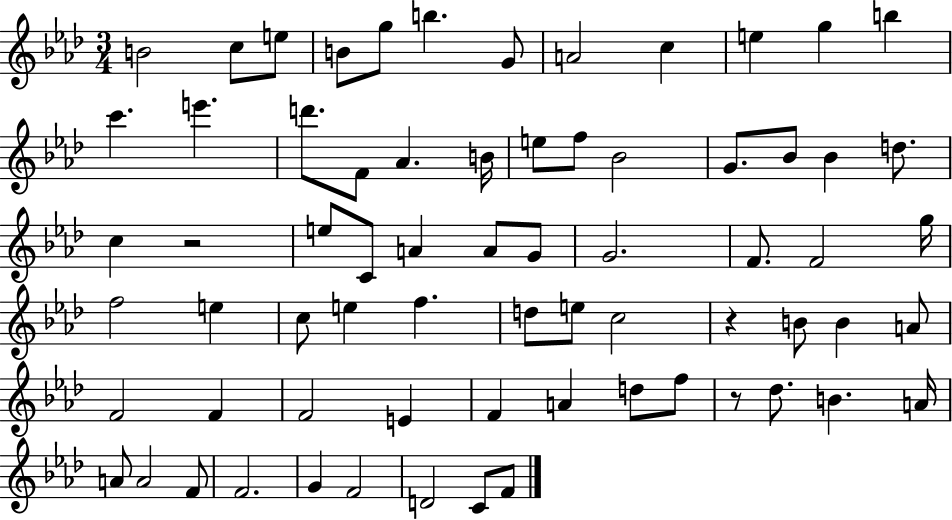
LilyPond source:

{
  \clef treble
  \numericTimeSignature
  \time 3/4
  \key aes \major
  b'2 c''8 e''8 | b'8 g''8 b''4. g'8 | a'2 c''4 | e''4 g''4 b''4 | \break c'''4. e'''4. | d'''8. f'8 aes'4. b'16 | e''8 f''8 bes'2 | g'8. bes'8 bes'4 d''8. | \break c''4 r2 | e''8 c'8 a'4 a'8 g'8 | g'2. | f'8. f'2 g''16 | \break f''2 e''4 | c''8 e''4 f''4. | d''8 e''8 c''2 | r4 b'8 b'4 a'8 | \break f'2 f'4 | f'2 e'4 | f'4 a'4 d''8 f''8 | r8 des''8. b'4. a'16 | \break a'8 a'2 f'8 | f'2. | g'4 f'2 | d'2 c'8 f'8 | \break \bar "|."
}